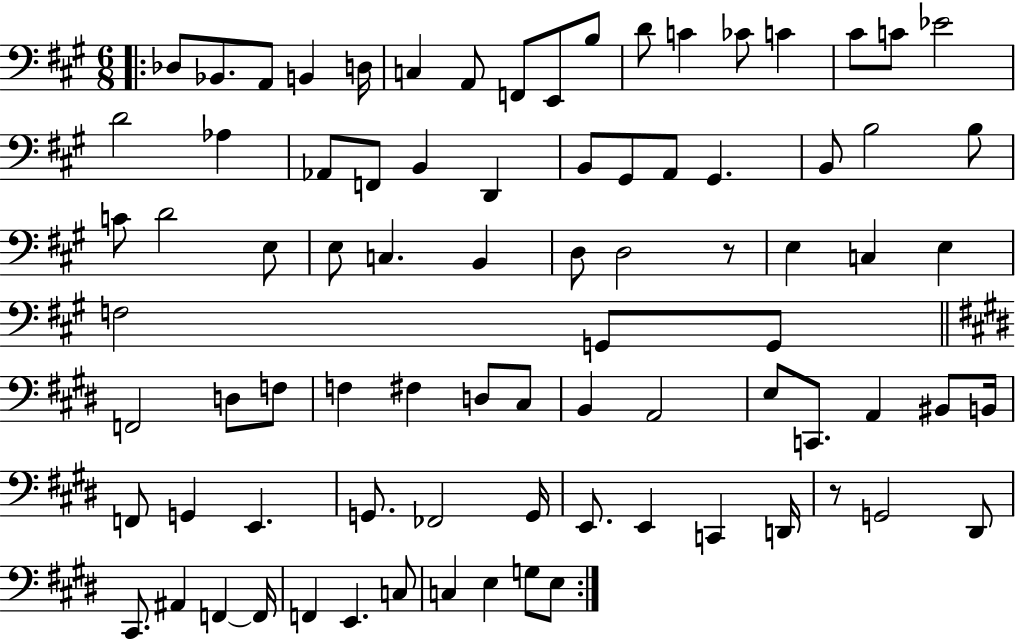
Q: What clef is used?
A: bass